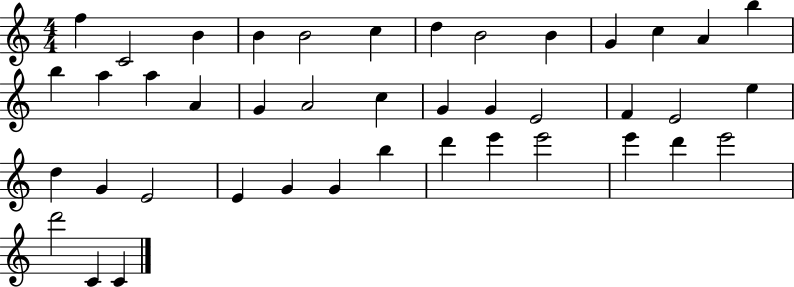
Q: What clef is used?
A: treble